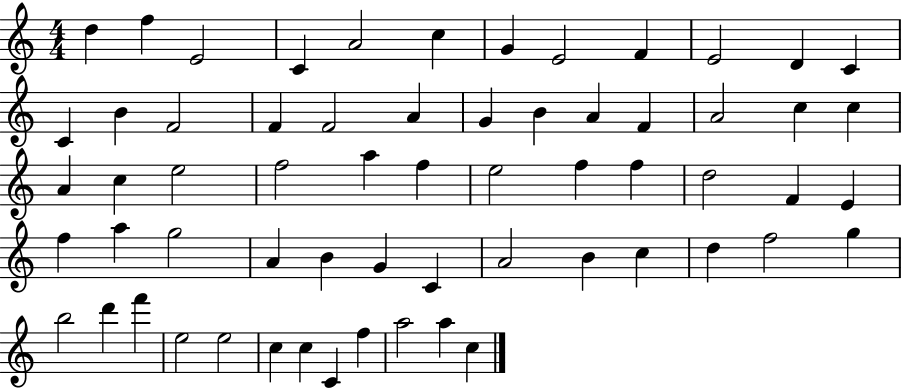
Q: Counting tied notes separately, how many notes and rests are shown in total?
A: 62